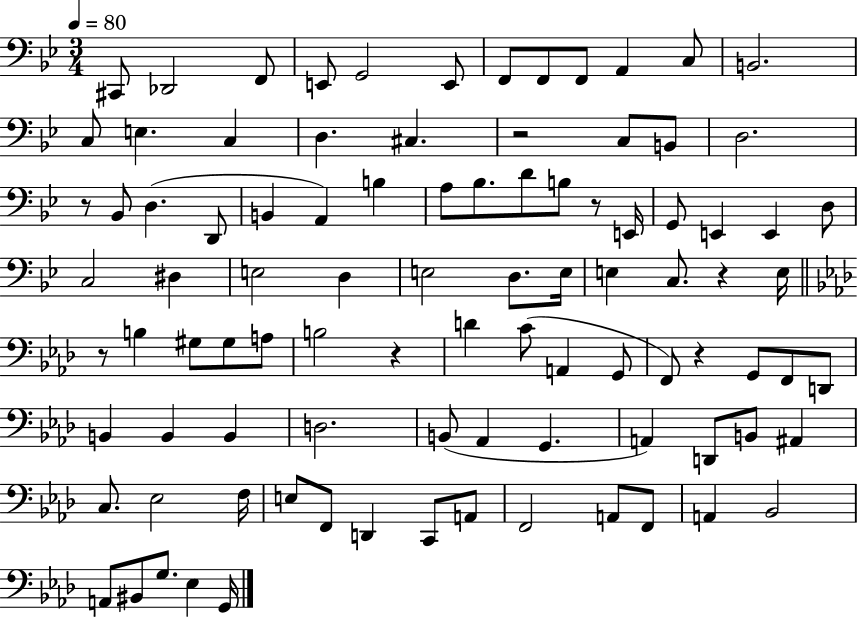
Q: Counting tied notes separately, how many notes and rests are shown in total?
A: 94